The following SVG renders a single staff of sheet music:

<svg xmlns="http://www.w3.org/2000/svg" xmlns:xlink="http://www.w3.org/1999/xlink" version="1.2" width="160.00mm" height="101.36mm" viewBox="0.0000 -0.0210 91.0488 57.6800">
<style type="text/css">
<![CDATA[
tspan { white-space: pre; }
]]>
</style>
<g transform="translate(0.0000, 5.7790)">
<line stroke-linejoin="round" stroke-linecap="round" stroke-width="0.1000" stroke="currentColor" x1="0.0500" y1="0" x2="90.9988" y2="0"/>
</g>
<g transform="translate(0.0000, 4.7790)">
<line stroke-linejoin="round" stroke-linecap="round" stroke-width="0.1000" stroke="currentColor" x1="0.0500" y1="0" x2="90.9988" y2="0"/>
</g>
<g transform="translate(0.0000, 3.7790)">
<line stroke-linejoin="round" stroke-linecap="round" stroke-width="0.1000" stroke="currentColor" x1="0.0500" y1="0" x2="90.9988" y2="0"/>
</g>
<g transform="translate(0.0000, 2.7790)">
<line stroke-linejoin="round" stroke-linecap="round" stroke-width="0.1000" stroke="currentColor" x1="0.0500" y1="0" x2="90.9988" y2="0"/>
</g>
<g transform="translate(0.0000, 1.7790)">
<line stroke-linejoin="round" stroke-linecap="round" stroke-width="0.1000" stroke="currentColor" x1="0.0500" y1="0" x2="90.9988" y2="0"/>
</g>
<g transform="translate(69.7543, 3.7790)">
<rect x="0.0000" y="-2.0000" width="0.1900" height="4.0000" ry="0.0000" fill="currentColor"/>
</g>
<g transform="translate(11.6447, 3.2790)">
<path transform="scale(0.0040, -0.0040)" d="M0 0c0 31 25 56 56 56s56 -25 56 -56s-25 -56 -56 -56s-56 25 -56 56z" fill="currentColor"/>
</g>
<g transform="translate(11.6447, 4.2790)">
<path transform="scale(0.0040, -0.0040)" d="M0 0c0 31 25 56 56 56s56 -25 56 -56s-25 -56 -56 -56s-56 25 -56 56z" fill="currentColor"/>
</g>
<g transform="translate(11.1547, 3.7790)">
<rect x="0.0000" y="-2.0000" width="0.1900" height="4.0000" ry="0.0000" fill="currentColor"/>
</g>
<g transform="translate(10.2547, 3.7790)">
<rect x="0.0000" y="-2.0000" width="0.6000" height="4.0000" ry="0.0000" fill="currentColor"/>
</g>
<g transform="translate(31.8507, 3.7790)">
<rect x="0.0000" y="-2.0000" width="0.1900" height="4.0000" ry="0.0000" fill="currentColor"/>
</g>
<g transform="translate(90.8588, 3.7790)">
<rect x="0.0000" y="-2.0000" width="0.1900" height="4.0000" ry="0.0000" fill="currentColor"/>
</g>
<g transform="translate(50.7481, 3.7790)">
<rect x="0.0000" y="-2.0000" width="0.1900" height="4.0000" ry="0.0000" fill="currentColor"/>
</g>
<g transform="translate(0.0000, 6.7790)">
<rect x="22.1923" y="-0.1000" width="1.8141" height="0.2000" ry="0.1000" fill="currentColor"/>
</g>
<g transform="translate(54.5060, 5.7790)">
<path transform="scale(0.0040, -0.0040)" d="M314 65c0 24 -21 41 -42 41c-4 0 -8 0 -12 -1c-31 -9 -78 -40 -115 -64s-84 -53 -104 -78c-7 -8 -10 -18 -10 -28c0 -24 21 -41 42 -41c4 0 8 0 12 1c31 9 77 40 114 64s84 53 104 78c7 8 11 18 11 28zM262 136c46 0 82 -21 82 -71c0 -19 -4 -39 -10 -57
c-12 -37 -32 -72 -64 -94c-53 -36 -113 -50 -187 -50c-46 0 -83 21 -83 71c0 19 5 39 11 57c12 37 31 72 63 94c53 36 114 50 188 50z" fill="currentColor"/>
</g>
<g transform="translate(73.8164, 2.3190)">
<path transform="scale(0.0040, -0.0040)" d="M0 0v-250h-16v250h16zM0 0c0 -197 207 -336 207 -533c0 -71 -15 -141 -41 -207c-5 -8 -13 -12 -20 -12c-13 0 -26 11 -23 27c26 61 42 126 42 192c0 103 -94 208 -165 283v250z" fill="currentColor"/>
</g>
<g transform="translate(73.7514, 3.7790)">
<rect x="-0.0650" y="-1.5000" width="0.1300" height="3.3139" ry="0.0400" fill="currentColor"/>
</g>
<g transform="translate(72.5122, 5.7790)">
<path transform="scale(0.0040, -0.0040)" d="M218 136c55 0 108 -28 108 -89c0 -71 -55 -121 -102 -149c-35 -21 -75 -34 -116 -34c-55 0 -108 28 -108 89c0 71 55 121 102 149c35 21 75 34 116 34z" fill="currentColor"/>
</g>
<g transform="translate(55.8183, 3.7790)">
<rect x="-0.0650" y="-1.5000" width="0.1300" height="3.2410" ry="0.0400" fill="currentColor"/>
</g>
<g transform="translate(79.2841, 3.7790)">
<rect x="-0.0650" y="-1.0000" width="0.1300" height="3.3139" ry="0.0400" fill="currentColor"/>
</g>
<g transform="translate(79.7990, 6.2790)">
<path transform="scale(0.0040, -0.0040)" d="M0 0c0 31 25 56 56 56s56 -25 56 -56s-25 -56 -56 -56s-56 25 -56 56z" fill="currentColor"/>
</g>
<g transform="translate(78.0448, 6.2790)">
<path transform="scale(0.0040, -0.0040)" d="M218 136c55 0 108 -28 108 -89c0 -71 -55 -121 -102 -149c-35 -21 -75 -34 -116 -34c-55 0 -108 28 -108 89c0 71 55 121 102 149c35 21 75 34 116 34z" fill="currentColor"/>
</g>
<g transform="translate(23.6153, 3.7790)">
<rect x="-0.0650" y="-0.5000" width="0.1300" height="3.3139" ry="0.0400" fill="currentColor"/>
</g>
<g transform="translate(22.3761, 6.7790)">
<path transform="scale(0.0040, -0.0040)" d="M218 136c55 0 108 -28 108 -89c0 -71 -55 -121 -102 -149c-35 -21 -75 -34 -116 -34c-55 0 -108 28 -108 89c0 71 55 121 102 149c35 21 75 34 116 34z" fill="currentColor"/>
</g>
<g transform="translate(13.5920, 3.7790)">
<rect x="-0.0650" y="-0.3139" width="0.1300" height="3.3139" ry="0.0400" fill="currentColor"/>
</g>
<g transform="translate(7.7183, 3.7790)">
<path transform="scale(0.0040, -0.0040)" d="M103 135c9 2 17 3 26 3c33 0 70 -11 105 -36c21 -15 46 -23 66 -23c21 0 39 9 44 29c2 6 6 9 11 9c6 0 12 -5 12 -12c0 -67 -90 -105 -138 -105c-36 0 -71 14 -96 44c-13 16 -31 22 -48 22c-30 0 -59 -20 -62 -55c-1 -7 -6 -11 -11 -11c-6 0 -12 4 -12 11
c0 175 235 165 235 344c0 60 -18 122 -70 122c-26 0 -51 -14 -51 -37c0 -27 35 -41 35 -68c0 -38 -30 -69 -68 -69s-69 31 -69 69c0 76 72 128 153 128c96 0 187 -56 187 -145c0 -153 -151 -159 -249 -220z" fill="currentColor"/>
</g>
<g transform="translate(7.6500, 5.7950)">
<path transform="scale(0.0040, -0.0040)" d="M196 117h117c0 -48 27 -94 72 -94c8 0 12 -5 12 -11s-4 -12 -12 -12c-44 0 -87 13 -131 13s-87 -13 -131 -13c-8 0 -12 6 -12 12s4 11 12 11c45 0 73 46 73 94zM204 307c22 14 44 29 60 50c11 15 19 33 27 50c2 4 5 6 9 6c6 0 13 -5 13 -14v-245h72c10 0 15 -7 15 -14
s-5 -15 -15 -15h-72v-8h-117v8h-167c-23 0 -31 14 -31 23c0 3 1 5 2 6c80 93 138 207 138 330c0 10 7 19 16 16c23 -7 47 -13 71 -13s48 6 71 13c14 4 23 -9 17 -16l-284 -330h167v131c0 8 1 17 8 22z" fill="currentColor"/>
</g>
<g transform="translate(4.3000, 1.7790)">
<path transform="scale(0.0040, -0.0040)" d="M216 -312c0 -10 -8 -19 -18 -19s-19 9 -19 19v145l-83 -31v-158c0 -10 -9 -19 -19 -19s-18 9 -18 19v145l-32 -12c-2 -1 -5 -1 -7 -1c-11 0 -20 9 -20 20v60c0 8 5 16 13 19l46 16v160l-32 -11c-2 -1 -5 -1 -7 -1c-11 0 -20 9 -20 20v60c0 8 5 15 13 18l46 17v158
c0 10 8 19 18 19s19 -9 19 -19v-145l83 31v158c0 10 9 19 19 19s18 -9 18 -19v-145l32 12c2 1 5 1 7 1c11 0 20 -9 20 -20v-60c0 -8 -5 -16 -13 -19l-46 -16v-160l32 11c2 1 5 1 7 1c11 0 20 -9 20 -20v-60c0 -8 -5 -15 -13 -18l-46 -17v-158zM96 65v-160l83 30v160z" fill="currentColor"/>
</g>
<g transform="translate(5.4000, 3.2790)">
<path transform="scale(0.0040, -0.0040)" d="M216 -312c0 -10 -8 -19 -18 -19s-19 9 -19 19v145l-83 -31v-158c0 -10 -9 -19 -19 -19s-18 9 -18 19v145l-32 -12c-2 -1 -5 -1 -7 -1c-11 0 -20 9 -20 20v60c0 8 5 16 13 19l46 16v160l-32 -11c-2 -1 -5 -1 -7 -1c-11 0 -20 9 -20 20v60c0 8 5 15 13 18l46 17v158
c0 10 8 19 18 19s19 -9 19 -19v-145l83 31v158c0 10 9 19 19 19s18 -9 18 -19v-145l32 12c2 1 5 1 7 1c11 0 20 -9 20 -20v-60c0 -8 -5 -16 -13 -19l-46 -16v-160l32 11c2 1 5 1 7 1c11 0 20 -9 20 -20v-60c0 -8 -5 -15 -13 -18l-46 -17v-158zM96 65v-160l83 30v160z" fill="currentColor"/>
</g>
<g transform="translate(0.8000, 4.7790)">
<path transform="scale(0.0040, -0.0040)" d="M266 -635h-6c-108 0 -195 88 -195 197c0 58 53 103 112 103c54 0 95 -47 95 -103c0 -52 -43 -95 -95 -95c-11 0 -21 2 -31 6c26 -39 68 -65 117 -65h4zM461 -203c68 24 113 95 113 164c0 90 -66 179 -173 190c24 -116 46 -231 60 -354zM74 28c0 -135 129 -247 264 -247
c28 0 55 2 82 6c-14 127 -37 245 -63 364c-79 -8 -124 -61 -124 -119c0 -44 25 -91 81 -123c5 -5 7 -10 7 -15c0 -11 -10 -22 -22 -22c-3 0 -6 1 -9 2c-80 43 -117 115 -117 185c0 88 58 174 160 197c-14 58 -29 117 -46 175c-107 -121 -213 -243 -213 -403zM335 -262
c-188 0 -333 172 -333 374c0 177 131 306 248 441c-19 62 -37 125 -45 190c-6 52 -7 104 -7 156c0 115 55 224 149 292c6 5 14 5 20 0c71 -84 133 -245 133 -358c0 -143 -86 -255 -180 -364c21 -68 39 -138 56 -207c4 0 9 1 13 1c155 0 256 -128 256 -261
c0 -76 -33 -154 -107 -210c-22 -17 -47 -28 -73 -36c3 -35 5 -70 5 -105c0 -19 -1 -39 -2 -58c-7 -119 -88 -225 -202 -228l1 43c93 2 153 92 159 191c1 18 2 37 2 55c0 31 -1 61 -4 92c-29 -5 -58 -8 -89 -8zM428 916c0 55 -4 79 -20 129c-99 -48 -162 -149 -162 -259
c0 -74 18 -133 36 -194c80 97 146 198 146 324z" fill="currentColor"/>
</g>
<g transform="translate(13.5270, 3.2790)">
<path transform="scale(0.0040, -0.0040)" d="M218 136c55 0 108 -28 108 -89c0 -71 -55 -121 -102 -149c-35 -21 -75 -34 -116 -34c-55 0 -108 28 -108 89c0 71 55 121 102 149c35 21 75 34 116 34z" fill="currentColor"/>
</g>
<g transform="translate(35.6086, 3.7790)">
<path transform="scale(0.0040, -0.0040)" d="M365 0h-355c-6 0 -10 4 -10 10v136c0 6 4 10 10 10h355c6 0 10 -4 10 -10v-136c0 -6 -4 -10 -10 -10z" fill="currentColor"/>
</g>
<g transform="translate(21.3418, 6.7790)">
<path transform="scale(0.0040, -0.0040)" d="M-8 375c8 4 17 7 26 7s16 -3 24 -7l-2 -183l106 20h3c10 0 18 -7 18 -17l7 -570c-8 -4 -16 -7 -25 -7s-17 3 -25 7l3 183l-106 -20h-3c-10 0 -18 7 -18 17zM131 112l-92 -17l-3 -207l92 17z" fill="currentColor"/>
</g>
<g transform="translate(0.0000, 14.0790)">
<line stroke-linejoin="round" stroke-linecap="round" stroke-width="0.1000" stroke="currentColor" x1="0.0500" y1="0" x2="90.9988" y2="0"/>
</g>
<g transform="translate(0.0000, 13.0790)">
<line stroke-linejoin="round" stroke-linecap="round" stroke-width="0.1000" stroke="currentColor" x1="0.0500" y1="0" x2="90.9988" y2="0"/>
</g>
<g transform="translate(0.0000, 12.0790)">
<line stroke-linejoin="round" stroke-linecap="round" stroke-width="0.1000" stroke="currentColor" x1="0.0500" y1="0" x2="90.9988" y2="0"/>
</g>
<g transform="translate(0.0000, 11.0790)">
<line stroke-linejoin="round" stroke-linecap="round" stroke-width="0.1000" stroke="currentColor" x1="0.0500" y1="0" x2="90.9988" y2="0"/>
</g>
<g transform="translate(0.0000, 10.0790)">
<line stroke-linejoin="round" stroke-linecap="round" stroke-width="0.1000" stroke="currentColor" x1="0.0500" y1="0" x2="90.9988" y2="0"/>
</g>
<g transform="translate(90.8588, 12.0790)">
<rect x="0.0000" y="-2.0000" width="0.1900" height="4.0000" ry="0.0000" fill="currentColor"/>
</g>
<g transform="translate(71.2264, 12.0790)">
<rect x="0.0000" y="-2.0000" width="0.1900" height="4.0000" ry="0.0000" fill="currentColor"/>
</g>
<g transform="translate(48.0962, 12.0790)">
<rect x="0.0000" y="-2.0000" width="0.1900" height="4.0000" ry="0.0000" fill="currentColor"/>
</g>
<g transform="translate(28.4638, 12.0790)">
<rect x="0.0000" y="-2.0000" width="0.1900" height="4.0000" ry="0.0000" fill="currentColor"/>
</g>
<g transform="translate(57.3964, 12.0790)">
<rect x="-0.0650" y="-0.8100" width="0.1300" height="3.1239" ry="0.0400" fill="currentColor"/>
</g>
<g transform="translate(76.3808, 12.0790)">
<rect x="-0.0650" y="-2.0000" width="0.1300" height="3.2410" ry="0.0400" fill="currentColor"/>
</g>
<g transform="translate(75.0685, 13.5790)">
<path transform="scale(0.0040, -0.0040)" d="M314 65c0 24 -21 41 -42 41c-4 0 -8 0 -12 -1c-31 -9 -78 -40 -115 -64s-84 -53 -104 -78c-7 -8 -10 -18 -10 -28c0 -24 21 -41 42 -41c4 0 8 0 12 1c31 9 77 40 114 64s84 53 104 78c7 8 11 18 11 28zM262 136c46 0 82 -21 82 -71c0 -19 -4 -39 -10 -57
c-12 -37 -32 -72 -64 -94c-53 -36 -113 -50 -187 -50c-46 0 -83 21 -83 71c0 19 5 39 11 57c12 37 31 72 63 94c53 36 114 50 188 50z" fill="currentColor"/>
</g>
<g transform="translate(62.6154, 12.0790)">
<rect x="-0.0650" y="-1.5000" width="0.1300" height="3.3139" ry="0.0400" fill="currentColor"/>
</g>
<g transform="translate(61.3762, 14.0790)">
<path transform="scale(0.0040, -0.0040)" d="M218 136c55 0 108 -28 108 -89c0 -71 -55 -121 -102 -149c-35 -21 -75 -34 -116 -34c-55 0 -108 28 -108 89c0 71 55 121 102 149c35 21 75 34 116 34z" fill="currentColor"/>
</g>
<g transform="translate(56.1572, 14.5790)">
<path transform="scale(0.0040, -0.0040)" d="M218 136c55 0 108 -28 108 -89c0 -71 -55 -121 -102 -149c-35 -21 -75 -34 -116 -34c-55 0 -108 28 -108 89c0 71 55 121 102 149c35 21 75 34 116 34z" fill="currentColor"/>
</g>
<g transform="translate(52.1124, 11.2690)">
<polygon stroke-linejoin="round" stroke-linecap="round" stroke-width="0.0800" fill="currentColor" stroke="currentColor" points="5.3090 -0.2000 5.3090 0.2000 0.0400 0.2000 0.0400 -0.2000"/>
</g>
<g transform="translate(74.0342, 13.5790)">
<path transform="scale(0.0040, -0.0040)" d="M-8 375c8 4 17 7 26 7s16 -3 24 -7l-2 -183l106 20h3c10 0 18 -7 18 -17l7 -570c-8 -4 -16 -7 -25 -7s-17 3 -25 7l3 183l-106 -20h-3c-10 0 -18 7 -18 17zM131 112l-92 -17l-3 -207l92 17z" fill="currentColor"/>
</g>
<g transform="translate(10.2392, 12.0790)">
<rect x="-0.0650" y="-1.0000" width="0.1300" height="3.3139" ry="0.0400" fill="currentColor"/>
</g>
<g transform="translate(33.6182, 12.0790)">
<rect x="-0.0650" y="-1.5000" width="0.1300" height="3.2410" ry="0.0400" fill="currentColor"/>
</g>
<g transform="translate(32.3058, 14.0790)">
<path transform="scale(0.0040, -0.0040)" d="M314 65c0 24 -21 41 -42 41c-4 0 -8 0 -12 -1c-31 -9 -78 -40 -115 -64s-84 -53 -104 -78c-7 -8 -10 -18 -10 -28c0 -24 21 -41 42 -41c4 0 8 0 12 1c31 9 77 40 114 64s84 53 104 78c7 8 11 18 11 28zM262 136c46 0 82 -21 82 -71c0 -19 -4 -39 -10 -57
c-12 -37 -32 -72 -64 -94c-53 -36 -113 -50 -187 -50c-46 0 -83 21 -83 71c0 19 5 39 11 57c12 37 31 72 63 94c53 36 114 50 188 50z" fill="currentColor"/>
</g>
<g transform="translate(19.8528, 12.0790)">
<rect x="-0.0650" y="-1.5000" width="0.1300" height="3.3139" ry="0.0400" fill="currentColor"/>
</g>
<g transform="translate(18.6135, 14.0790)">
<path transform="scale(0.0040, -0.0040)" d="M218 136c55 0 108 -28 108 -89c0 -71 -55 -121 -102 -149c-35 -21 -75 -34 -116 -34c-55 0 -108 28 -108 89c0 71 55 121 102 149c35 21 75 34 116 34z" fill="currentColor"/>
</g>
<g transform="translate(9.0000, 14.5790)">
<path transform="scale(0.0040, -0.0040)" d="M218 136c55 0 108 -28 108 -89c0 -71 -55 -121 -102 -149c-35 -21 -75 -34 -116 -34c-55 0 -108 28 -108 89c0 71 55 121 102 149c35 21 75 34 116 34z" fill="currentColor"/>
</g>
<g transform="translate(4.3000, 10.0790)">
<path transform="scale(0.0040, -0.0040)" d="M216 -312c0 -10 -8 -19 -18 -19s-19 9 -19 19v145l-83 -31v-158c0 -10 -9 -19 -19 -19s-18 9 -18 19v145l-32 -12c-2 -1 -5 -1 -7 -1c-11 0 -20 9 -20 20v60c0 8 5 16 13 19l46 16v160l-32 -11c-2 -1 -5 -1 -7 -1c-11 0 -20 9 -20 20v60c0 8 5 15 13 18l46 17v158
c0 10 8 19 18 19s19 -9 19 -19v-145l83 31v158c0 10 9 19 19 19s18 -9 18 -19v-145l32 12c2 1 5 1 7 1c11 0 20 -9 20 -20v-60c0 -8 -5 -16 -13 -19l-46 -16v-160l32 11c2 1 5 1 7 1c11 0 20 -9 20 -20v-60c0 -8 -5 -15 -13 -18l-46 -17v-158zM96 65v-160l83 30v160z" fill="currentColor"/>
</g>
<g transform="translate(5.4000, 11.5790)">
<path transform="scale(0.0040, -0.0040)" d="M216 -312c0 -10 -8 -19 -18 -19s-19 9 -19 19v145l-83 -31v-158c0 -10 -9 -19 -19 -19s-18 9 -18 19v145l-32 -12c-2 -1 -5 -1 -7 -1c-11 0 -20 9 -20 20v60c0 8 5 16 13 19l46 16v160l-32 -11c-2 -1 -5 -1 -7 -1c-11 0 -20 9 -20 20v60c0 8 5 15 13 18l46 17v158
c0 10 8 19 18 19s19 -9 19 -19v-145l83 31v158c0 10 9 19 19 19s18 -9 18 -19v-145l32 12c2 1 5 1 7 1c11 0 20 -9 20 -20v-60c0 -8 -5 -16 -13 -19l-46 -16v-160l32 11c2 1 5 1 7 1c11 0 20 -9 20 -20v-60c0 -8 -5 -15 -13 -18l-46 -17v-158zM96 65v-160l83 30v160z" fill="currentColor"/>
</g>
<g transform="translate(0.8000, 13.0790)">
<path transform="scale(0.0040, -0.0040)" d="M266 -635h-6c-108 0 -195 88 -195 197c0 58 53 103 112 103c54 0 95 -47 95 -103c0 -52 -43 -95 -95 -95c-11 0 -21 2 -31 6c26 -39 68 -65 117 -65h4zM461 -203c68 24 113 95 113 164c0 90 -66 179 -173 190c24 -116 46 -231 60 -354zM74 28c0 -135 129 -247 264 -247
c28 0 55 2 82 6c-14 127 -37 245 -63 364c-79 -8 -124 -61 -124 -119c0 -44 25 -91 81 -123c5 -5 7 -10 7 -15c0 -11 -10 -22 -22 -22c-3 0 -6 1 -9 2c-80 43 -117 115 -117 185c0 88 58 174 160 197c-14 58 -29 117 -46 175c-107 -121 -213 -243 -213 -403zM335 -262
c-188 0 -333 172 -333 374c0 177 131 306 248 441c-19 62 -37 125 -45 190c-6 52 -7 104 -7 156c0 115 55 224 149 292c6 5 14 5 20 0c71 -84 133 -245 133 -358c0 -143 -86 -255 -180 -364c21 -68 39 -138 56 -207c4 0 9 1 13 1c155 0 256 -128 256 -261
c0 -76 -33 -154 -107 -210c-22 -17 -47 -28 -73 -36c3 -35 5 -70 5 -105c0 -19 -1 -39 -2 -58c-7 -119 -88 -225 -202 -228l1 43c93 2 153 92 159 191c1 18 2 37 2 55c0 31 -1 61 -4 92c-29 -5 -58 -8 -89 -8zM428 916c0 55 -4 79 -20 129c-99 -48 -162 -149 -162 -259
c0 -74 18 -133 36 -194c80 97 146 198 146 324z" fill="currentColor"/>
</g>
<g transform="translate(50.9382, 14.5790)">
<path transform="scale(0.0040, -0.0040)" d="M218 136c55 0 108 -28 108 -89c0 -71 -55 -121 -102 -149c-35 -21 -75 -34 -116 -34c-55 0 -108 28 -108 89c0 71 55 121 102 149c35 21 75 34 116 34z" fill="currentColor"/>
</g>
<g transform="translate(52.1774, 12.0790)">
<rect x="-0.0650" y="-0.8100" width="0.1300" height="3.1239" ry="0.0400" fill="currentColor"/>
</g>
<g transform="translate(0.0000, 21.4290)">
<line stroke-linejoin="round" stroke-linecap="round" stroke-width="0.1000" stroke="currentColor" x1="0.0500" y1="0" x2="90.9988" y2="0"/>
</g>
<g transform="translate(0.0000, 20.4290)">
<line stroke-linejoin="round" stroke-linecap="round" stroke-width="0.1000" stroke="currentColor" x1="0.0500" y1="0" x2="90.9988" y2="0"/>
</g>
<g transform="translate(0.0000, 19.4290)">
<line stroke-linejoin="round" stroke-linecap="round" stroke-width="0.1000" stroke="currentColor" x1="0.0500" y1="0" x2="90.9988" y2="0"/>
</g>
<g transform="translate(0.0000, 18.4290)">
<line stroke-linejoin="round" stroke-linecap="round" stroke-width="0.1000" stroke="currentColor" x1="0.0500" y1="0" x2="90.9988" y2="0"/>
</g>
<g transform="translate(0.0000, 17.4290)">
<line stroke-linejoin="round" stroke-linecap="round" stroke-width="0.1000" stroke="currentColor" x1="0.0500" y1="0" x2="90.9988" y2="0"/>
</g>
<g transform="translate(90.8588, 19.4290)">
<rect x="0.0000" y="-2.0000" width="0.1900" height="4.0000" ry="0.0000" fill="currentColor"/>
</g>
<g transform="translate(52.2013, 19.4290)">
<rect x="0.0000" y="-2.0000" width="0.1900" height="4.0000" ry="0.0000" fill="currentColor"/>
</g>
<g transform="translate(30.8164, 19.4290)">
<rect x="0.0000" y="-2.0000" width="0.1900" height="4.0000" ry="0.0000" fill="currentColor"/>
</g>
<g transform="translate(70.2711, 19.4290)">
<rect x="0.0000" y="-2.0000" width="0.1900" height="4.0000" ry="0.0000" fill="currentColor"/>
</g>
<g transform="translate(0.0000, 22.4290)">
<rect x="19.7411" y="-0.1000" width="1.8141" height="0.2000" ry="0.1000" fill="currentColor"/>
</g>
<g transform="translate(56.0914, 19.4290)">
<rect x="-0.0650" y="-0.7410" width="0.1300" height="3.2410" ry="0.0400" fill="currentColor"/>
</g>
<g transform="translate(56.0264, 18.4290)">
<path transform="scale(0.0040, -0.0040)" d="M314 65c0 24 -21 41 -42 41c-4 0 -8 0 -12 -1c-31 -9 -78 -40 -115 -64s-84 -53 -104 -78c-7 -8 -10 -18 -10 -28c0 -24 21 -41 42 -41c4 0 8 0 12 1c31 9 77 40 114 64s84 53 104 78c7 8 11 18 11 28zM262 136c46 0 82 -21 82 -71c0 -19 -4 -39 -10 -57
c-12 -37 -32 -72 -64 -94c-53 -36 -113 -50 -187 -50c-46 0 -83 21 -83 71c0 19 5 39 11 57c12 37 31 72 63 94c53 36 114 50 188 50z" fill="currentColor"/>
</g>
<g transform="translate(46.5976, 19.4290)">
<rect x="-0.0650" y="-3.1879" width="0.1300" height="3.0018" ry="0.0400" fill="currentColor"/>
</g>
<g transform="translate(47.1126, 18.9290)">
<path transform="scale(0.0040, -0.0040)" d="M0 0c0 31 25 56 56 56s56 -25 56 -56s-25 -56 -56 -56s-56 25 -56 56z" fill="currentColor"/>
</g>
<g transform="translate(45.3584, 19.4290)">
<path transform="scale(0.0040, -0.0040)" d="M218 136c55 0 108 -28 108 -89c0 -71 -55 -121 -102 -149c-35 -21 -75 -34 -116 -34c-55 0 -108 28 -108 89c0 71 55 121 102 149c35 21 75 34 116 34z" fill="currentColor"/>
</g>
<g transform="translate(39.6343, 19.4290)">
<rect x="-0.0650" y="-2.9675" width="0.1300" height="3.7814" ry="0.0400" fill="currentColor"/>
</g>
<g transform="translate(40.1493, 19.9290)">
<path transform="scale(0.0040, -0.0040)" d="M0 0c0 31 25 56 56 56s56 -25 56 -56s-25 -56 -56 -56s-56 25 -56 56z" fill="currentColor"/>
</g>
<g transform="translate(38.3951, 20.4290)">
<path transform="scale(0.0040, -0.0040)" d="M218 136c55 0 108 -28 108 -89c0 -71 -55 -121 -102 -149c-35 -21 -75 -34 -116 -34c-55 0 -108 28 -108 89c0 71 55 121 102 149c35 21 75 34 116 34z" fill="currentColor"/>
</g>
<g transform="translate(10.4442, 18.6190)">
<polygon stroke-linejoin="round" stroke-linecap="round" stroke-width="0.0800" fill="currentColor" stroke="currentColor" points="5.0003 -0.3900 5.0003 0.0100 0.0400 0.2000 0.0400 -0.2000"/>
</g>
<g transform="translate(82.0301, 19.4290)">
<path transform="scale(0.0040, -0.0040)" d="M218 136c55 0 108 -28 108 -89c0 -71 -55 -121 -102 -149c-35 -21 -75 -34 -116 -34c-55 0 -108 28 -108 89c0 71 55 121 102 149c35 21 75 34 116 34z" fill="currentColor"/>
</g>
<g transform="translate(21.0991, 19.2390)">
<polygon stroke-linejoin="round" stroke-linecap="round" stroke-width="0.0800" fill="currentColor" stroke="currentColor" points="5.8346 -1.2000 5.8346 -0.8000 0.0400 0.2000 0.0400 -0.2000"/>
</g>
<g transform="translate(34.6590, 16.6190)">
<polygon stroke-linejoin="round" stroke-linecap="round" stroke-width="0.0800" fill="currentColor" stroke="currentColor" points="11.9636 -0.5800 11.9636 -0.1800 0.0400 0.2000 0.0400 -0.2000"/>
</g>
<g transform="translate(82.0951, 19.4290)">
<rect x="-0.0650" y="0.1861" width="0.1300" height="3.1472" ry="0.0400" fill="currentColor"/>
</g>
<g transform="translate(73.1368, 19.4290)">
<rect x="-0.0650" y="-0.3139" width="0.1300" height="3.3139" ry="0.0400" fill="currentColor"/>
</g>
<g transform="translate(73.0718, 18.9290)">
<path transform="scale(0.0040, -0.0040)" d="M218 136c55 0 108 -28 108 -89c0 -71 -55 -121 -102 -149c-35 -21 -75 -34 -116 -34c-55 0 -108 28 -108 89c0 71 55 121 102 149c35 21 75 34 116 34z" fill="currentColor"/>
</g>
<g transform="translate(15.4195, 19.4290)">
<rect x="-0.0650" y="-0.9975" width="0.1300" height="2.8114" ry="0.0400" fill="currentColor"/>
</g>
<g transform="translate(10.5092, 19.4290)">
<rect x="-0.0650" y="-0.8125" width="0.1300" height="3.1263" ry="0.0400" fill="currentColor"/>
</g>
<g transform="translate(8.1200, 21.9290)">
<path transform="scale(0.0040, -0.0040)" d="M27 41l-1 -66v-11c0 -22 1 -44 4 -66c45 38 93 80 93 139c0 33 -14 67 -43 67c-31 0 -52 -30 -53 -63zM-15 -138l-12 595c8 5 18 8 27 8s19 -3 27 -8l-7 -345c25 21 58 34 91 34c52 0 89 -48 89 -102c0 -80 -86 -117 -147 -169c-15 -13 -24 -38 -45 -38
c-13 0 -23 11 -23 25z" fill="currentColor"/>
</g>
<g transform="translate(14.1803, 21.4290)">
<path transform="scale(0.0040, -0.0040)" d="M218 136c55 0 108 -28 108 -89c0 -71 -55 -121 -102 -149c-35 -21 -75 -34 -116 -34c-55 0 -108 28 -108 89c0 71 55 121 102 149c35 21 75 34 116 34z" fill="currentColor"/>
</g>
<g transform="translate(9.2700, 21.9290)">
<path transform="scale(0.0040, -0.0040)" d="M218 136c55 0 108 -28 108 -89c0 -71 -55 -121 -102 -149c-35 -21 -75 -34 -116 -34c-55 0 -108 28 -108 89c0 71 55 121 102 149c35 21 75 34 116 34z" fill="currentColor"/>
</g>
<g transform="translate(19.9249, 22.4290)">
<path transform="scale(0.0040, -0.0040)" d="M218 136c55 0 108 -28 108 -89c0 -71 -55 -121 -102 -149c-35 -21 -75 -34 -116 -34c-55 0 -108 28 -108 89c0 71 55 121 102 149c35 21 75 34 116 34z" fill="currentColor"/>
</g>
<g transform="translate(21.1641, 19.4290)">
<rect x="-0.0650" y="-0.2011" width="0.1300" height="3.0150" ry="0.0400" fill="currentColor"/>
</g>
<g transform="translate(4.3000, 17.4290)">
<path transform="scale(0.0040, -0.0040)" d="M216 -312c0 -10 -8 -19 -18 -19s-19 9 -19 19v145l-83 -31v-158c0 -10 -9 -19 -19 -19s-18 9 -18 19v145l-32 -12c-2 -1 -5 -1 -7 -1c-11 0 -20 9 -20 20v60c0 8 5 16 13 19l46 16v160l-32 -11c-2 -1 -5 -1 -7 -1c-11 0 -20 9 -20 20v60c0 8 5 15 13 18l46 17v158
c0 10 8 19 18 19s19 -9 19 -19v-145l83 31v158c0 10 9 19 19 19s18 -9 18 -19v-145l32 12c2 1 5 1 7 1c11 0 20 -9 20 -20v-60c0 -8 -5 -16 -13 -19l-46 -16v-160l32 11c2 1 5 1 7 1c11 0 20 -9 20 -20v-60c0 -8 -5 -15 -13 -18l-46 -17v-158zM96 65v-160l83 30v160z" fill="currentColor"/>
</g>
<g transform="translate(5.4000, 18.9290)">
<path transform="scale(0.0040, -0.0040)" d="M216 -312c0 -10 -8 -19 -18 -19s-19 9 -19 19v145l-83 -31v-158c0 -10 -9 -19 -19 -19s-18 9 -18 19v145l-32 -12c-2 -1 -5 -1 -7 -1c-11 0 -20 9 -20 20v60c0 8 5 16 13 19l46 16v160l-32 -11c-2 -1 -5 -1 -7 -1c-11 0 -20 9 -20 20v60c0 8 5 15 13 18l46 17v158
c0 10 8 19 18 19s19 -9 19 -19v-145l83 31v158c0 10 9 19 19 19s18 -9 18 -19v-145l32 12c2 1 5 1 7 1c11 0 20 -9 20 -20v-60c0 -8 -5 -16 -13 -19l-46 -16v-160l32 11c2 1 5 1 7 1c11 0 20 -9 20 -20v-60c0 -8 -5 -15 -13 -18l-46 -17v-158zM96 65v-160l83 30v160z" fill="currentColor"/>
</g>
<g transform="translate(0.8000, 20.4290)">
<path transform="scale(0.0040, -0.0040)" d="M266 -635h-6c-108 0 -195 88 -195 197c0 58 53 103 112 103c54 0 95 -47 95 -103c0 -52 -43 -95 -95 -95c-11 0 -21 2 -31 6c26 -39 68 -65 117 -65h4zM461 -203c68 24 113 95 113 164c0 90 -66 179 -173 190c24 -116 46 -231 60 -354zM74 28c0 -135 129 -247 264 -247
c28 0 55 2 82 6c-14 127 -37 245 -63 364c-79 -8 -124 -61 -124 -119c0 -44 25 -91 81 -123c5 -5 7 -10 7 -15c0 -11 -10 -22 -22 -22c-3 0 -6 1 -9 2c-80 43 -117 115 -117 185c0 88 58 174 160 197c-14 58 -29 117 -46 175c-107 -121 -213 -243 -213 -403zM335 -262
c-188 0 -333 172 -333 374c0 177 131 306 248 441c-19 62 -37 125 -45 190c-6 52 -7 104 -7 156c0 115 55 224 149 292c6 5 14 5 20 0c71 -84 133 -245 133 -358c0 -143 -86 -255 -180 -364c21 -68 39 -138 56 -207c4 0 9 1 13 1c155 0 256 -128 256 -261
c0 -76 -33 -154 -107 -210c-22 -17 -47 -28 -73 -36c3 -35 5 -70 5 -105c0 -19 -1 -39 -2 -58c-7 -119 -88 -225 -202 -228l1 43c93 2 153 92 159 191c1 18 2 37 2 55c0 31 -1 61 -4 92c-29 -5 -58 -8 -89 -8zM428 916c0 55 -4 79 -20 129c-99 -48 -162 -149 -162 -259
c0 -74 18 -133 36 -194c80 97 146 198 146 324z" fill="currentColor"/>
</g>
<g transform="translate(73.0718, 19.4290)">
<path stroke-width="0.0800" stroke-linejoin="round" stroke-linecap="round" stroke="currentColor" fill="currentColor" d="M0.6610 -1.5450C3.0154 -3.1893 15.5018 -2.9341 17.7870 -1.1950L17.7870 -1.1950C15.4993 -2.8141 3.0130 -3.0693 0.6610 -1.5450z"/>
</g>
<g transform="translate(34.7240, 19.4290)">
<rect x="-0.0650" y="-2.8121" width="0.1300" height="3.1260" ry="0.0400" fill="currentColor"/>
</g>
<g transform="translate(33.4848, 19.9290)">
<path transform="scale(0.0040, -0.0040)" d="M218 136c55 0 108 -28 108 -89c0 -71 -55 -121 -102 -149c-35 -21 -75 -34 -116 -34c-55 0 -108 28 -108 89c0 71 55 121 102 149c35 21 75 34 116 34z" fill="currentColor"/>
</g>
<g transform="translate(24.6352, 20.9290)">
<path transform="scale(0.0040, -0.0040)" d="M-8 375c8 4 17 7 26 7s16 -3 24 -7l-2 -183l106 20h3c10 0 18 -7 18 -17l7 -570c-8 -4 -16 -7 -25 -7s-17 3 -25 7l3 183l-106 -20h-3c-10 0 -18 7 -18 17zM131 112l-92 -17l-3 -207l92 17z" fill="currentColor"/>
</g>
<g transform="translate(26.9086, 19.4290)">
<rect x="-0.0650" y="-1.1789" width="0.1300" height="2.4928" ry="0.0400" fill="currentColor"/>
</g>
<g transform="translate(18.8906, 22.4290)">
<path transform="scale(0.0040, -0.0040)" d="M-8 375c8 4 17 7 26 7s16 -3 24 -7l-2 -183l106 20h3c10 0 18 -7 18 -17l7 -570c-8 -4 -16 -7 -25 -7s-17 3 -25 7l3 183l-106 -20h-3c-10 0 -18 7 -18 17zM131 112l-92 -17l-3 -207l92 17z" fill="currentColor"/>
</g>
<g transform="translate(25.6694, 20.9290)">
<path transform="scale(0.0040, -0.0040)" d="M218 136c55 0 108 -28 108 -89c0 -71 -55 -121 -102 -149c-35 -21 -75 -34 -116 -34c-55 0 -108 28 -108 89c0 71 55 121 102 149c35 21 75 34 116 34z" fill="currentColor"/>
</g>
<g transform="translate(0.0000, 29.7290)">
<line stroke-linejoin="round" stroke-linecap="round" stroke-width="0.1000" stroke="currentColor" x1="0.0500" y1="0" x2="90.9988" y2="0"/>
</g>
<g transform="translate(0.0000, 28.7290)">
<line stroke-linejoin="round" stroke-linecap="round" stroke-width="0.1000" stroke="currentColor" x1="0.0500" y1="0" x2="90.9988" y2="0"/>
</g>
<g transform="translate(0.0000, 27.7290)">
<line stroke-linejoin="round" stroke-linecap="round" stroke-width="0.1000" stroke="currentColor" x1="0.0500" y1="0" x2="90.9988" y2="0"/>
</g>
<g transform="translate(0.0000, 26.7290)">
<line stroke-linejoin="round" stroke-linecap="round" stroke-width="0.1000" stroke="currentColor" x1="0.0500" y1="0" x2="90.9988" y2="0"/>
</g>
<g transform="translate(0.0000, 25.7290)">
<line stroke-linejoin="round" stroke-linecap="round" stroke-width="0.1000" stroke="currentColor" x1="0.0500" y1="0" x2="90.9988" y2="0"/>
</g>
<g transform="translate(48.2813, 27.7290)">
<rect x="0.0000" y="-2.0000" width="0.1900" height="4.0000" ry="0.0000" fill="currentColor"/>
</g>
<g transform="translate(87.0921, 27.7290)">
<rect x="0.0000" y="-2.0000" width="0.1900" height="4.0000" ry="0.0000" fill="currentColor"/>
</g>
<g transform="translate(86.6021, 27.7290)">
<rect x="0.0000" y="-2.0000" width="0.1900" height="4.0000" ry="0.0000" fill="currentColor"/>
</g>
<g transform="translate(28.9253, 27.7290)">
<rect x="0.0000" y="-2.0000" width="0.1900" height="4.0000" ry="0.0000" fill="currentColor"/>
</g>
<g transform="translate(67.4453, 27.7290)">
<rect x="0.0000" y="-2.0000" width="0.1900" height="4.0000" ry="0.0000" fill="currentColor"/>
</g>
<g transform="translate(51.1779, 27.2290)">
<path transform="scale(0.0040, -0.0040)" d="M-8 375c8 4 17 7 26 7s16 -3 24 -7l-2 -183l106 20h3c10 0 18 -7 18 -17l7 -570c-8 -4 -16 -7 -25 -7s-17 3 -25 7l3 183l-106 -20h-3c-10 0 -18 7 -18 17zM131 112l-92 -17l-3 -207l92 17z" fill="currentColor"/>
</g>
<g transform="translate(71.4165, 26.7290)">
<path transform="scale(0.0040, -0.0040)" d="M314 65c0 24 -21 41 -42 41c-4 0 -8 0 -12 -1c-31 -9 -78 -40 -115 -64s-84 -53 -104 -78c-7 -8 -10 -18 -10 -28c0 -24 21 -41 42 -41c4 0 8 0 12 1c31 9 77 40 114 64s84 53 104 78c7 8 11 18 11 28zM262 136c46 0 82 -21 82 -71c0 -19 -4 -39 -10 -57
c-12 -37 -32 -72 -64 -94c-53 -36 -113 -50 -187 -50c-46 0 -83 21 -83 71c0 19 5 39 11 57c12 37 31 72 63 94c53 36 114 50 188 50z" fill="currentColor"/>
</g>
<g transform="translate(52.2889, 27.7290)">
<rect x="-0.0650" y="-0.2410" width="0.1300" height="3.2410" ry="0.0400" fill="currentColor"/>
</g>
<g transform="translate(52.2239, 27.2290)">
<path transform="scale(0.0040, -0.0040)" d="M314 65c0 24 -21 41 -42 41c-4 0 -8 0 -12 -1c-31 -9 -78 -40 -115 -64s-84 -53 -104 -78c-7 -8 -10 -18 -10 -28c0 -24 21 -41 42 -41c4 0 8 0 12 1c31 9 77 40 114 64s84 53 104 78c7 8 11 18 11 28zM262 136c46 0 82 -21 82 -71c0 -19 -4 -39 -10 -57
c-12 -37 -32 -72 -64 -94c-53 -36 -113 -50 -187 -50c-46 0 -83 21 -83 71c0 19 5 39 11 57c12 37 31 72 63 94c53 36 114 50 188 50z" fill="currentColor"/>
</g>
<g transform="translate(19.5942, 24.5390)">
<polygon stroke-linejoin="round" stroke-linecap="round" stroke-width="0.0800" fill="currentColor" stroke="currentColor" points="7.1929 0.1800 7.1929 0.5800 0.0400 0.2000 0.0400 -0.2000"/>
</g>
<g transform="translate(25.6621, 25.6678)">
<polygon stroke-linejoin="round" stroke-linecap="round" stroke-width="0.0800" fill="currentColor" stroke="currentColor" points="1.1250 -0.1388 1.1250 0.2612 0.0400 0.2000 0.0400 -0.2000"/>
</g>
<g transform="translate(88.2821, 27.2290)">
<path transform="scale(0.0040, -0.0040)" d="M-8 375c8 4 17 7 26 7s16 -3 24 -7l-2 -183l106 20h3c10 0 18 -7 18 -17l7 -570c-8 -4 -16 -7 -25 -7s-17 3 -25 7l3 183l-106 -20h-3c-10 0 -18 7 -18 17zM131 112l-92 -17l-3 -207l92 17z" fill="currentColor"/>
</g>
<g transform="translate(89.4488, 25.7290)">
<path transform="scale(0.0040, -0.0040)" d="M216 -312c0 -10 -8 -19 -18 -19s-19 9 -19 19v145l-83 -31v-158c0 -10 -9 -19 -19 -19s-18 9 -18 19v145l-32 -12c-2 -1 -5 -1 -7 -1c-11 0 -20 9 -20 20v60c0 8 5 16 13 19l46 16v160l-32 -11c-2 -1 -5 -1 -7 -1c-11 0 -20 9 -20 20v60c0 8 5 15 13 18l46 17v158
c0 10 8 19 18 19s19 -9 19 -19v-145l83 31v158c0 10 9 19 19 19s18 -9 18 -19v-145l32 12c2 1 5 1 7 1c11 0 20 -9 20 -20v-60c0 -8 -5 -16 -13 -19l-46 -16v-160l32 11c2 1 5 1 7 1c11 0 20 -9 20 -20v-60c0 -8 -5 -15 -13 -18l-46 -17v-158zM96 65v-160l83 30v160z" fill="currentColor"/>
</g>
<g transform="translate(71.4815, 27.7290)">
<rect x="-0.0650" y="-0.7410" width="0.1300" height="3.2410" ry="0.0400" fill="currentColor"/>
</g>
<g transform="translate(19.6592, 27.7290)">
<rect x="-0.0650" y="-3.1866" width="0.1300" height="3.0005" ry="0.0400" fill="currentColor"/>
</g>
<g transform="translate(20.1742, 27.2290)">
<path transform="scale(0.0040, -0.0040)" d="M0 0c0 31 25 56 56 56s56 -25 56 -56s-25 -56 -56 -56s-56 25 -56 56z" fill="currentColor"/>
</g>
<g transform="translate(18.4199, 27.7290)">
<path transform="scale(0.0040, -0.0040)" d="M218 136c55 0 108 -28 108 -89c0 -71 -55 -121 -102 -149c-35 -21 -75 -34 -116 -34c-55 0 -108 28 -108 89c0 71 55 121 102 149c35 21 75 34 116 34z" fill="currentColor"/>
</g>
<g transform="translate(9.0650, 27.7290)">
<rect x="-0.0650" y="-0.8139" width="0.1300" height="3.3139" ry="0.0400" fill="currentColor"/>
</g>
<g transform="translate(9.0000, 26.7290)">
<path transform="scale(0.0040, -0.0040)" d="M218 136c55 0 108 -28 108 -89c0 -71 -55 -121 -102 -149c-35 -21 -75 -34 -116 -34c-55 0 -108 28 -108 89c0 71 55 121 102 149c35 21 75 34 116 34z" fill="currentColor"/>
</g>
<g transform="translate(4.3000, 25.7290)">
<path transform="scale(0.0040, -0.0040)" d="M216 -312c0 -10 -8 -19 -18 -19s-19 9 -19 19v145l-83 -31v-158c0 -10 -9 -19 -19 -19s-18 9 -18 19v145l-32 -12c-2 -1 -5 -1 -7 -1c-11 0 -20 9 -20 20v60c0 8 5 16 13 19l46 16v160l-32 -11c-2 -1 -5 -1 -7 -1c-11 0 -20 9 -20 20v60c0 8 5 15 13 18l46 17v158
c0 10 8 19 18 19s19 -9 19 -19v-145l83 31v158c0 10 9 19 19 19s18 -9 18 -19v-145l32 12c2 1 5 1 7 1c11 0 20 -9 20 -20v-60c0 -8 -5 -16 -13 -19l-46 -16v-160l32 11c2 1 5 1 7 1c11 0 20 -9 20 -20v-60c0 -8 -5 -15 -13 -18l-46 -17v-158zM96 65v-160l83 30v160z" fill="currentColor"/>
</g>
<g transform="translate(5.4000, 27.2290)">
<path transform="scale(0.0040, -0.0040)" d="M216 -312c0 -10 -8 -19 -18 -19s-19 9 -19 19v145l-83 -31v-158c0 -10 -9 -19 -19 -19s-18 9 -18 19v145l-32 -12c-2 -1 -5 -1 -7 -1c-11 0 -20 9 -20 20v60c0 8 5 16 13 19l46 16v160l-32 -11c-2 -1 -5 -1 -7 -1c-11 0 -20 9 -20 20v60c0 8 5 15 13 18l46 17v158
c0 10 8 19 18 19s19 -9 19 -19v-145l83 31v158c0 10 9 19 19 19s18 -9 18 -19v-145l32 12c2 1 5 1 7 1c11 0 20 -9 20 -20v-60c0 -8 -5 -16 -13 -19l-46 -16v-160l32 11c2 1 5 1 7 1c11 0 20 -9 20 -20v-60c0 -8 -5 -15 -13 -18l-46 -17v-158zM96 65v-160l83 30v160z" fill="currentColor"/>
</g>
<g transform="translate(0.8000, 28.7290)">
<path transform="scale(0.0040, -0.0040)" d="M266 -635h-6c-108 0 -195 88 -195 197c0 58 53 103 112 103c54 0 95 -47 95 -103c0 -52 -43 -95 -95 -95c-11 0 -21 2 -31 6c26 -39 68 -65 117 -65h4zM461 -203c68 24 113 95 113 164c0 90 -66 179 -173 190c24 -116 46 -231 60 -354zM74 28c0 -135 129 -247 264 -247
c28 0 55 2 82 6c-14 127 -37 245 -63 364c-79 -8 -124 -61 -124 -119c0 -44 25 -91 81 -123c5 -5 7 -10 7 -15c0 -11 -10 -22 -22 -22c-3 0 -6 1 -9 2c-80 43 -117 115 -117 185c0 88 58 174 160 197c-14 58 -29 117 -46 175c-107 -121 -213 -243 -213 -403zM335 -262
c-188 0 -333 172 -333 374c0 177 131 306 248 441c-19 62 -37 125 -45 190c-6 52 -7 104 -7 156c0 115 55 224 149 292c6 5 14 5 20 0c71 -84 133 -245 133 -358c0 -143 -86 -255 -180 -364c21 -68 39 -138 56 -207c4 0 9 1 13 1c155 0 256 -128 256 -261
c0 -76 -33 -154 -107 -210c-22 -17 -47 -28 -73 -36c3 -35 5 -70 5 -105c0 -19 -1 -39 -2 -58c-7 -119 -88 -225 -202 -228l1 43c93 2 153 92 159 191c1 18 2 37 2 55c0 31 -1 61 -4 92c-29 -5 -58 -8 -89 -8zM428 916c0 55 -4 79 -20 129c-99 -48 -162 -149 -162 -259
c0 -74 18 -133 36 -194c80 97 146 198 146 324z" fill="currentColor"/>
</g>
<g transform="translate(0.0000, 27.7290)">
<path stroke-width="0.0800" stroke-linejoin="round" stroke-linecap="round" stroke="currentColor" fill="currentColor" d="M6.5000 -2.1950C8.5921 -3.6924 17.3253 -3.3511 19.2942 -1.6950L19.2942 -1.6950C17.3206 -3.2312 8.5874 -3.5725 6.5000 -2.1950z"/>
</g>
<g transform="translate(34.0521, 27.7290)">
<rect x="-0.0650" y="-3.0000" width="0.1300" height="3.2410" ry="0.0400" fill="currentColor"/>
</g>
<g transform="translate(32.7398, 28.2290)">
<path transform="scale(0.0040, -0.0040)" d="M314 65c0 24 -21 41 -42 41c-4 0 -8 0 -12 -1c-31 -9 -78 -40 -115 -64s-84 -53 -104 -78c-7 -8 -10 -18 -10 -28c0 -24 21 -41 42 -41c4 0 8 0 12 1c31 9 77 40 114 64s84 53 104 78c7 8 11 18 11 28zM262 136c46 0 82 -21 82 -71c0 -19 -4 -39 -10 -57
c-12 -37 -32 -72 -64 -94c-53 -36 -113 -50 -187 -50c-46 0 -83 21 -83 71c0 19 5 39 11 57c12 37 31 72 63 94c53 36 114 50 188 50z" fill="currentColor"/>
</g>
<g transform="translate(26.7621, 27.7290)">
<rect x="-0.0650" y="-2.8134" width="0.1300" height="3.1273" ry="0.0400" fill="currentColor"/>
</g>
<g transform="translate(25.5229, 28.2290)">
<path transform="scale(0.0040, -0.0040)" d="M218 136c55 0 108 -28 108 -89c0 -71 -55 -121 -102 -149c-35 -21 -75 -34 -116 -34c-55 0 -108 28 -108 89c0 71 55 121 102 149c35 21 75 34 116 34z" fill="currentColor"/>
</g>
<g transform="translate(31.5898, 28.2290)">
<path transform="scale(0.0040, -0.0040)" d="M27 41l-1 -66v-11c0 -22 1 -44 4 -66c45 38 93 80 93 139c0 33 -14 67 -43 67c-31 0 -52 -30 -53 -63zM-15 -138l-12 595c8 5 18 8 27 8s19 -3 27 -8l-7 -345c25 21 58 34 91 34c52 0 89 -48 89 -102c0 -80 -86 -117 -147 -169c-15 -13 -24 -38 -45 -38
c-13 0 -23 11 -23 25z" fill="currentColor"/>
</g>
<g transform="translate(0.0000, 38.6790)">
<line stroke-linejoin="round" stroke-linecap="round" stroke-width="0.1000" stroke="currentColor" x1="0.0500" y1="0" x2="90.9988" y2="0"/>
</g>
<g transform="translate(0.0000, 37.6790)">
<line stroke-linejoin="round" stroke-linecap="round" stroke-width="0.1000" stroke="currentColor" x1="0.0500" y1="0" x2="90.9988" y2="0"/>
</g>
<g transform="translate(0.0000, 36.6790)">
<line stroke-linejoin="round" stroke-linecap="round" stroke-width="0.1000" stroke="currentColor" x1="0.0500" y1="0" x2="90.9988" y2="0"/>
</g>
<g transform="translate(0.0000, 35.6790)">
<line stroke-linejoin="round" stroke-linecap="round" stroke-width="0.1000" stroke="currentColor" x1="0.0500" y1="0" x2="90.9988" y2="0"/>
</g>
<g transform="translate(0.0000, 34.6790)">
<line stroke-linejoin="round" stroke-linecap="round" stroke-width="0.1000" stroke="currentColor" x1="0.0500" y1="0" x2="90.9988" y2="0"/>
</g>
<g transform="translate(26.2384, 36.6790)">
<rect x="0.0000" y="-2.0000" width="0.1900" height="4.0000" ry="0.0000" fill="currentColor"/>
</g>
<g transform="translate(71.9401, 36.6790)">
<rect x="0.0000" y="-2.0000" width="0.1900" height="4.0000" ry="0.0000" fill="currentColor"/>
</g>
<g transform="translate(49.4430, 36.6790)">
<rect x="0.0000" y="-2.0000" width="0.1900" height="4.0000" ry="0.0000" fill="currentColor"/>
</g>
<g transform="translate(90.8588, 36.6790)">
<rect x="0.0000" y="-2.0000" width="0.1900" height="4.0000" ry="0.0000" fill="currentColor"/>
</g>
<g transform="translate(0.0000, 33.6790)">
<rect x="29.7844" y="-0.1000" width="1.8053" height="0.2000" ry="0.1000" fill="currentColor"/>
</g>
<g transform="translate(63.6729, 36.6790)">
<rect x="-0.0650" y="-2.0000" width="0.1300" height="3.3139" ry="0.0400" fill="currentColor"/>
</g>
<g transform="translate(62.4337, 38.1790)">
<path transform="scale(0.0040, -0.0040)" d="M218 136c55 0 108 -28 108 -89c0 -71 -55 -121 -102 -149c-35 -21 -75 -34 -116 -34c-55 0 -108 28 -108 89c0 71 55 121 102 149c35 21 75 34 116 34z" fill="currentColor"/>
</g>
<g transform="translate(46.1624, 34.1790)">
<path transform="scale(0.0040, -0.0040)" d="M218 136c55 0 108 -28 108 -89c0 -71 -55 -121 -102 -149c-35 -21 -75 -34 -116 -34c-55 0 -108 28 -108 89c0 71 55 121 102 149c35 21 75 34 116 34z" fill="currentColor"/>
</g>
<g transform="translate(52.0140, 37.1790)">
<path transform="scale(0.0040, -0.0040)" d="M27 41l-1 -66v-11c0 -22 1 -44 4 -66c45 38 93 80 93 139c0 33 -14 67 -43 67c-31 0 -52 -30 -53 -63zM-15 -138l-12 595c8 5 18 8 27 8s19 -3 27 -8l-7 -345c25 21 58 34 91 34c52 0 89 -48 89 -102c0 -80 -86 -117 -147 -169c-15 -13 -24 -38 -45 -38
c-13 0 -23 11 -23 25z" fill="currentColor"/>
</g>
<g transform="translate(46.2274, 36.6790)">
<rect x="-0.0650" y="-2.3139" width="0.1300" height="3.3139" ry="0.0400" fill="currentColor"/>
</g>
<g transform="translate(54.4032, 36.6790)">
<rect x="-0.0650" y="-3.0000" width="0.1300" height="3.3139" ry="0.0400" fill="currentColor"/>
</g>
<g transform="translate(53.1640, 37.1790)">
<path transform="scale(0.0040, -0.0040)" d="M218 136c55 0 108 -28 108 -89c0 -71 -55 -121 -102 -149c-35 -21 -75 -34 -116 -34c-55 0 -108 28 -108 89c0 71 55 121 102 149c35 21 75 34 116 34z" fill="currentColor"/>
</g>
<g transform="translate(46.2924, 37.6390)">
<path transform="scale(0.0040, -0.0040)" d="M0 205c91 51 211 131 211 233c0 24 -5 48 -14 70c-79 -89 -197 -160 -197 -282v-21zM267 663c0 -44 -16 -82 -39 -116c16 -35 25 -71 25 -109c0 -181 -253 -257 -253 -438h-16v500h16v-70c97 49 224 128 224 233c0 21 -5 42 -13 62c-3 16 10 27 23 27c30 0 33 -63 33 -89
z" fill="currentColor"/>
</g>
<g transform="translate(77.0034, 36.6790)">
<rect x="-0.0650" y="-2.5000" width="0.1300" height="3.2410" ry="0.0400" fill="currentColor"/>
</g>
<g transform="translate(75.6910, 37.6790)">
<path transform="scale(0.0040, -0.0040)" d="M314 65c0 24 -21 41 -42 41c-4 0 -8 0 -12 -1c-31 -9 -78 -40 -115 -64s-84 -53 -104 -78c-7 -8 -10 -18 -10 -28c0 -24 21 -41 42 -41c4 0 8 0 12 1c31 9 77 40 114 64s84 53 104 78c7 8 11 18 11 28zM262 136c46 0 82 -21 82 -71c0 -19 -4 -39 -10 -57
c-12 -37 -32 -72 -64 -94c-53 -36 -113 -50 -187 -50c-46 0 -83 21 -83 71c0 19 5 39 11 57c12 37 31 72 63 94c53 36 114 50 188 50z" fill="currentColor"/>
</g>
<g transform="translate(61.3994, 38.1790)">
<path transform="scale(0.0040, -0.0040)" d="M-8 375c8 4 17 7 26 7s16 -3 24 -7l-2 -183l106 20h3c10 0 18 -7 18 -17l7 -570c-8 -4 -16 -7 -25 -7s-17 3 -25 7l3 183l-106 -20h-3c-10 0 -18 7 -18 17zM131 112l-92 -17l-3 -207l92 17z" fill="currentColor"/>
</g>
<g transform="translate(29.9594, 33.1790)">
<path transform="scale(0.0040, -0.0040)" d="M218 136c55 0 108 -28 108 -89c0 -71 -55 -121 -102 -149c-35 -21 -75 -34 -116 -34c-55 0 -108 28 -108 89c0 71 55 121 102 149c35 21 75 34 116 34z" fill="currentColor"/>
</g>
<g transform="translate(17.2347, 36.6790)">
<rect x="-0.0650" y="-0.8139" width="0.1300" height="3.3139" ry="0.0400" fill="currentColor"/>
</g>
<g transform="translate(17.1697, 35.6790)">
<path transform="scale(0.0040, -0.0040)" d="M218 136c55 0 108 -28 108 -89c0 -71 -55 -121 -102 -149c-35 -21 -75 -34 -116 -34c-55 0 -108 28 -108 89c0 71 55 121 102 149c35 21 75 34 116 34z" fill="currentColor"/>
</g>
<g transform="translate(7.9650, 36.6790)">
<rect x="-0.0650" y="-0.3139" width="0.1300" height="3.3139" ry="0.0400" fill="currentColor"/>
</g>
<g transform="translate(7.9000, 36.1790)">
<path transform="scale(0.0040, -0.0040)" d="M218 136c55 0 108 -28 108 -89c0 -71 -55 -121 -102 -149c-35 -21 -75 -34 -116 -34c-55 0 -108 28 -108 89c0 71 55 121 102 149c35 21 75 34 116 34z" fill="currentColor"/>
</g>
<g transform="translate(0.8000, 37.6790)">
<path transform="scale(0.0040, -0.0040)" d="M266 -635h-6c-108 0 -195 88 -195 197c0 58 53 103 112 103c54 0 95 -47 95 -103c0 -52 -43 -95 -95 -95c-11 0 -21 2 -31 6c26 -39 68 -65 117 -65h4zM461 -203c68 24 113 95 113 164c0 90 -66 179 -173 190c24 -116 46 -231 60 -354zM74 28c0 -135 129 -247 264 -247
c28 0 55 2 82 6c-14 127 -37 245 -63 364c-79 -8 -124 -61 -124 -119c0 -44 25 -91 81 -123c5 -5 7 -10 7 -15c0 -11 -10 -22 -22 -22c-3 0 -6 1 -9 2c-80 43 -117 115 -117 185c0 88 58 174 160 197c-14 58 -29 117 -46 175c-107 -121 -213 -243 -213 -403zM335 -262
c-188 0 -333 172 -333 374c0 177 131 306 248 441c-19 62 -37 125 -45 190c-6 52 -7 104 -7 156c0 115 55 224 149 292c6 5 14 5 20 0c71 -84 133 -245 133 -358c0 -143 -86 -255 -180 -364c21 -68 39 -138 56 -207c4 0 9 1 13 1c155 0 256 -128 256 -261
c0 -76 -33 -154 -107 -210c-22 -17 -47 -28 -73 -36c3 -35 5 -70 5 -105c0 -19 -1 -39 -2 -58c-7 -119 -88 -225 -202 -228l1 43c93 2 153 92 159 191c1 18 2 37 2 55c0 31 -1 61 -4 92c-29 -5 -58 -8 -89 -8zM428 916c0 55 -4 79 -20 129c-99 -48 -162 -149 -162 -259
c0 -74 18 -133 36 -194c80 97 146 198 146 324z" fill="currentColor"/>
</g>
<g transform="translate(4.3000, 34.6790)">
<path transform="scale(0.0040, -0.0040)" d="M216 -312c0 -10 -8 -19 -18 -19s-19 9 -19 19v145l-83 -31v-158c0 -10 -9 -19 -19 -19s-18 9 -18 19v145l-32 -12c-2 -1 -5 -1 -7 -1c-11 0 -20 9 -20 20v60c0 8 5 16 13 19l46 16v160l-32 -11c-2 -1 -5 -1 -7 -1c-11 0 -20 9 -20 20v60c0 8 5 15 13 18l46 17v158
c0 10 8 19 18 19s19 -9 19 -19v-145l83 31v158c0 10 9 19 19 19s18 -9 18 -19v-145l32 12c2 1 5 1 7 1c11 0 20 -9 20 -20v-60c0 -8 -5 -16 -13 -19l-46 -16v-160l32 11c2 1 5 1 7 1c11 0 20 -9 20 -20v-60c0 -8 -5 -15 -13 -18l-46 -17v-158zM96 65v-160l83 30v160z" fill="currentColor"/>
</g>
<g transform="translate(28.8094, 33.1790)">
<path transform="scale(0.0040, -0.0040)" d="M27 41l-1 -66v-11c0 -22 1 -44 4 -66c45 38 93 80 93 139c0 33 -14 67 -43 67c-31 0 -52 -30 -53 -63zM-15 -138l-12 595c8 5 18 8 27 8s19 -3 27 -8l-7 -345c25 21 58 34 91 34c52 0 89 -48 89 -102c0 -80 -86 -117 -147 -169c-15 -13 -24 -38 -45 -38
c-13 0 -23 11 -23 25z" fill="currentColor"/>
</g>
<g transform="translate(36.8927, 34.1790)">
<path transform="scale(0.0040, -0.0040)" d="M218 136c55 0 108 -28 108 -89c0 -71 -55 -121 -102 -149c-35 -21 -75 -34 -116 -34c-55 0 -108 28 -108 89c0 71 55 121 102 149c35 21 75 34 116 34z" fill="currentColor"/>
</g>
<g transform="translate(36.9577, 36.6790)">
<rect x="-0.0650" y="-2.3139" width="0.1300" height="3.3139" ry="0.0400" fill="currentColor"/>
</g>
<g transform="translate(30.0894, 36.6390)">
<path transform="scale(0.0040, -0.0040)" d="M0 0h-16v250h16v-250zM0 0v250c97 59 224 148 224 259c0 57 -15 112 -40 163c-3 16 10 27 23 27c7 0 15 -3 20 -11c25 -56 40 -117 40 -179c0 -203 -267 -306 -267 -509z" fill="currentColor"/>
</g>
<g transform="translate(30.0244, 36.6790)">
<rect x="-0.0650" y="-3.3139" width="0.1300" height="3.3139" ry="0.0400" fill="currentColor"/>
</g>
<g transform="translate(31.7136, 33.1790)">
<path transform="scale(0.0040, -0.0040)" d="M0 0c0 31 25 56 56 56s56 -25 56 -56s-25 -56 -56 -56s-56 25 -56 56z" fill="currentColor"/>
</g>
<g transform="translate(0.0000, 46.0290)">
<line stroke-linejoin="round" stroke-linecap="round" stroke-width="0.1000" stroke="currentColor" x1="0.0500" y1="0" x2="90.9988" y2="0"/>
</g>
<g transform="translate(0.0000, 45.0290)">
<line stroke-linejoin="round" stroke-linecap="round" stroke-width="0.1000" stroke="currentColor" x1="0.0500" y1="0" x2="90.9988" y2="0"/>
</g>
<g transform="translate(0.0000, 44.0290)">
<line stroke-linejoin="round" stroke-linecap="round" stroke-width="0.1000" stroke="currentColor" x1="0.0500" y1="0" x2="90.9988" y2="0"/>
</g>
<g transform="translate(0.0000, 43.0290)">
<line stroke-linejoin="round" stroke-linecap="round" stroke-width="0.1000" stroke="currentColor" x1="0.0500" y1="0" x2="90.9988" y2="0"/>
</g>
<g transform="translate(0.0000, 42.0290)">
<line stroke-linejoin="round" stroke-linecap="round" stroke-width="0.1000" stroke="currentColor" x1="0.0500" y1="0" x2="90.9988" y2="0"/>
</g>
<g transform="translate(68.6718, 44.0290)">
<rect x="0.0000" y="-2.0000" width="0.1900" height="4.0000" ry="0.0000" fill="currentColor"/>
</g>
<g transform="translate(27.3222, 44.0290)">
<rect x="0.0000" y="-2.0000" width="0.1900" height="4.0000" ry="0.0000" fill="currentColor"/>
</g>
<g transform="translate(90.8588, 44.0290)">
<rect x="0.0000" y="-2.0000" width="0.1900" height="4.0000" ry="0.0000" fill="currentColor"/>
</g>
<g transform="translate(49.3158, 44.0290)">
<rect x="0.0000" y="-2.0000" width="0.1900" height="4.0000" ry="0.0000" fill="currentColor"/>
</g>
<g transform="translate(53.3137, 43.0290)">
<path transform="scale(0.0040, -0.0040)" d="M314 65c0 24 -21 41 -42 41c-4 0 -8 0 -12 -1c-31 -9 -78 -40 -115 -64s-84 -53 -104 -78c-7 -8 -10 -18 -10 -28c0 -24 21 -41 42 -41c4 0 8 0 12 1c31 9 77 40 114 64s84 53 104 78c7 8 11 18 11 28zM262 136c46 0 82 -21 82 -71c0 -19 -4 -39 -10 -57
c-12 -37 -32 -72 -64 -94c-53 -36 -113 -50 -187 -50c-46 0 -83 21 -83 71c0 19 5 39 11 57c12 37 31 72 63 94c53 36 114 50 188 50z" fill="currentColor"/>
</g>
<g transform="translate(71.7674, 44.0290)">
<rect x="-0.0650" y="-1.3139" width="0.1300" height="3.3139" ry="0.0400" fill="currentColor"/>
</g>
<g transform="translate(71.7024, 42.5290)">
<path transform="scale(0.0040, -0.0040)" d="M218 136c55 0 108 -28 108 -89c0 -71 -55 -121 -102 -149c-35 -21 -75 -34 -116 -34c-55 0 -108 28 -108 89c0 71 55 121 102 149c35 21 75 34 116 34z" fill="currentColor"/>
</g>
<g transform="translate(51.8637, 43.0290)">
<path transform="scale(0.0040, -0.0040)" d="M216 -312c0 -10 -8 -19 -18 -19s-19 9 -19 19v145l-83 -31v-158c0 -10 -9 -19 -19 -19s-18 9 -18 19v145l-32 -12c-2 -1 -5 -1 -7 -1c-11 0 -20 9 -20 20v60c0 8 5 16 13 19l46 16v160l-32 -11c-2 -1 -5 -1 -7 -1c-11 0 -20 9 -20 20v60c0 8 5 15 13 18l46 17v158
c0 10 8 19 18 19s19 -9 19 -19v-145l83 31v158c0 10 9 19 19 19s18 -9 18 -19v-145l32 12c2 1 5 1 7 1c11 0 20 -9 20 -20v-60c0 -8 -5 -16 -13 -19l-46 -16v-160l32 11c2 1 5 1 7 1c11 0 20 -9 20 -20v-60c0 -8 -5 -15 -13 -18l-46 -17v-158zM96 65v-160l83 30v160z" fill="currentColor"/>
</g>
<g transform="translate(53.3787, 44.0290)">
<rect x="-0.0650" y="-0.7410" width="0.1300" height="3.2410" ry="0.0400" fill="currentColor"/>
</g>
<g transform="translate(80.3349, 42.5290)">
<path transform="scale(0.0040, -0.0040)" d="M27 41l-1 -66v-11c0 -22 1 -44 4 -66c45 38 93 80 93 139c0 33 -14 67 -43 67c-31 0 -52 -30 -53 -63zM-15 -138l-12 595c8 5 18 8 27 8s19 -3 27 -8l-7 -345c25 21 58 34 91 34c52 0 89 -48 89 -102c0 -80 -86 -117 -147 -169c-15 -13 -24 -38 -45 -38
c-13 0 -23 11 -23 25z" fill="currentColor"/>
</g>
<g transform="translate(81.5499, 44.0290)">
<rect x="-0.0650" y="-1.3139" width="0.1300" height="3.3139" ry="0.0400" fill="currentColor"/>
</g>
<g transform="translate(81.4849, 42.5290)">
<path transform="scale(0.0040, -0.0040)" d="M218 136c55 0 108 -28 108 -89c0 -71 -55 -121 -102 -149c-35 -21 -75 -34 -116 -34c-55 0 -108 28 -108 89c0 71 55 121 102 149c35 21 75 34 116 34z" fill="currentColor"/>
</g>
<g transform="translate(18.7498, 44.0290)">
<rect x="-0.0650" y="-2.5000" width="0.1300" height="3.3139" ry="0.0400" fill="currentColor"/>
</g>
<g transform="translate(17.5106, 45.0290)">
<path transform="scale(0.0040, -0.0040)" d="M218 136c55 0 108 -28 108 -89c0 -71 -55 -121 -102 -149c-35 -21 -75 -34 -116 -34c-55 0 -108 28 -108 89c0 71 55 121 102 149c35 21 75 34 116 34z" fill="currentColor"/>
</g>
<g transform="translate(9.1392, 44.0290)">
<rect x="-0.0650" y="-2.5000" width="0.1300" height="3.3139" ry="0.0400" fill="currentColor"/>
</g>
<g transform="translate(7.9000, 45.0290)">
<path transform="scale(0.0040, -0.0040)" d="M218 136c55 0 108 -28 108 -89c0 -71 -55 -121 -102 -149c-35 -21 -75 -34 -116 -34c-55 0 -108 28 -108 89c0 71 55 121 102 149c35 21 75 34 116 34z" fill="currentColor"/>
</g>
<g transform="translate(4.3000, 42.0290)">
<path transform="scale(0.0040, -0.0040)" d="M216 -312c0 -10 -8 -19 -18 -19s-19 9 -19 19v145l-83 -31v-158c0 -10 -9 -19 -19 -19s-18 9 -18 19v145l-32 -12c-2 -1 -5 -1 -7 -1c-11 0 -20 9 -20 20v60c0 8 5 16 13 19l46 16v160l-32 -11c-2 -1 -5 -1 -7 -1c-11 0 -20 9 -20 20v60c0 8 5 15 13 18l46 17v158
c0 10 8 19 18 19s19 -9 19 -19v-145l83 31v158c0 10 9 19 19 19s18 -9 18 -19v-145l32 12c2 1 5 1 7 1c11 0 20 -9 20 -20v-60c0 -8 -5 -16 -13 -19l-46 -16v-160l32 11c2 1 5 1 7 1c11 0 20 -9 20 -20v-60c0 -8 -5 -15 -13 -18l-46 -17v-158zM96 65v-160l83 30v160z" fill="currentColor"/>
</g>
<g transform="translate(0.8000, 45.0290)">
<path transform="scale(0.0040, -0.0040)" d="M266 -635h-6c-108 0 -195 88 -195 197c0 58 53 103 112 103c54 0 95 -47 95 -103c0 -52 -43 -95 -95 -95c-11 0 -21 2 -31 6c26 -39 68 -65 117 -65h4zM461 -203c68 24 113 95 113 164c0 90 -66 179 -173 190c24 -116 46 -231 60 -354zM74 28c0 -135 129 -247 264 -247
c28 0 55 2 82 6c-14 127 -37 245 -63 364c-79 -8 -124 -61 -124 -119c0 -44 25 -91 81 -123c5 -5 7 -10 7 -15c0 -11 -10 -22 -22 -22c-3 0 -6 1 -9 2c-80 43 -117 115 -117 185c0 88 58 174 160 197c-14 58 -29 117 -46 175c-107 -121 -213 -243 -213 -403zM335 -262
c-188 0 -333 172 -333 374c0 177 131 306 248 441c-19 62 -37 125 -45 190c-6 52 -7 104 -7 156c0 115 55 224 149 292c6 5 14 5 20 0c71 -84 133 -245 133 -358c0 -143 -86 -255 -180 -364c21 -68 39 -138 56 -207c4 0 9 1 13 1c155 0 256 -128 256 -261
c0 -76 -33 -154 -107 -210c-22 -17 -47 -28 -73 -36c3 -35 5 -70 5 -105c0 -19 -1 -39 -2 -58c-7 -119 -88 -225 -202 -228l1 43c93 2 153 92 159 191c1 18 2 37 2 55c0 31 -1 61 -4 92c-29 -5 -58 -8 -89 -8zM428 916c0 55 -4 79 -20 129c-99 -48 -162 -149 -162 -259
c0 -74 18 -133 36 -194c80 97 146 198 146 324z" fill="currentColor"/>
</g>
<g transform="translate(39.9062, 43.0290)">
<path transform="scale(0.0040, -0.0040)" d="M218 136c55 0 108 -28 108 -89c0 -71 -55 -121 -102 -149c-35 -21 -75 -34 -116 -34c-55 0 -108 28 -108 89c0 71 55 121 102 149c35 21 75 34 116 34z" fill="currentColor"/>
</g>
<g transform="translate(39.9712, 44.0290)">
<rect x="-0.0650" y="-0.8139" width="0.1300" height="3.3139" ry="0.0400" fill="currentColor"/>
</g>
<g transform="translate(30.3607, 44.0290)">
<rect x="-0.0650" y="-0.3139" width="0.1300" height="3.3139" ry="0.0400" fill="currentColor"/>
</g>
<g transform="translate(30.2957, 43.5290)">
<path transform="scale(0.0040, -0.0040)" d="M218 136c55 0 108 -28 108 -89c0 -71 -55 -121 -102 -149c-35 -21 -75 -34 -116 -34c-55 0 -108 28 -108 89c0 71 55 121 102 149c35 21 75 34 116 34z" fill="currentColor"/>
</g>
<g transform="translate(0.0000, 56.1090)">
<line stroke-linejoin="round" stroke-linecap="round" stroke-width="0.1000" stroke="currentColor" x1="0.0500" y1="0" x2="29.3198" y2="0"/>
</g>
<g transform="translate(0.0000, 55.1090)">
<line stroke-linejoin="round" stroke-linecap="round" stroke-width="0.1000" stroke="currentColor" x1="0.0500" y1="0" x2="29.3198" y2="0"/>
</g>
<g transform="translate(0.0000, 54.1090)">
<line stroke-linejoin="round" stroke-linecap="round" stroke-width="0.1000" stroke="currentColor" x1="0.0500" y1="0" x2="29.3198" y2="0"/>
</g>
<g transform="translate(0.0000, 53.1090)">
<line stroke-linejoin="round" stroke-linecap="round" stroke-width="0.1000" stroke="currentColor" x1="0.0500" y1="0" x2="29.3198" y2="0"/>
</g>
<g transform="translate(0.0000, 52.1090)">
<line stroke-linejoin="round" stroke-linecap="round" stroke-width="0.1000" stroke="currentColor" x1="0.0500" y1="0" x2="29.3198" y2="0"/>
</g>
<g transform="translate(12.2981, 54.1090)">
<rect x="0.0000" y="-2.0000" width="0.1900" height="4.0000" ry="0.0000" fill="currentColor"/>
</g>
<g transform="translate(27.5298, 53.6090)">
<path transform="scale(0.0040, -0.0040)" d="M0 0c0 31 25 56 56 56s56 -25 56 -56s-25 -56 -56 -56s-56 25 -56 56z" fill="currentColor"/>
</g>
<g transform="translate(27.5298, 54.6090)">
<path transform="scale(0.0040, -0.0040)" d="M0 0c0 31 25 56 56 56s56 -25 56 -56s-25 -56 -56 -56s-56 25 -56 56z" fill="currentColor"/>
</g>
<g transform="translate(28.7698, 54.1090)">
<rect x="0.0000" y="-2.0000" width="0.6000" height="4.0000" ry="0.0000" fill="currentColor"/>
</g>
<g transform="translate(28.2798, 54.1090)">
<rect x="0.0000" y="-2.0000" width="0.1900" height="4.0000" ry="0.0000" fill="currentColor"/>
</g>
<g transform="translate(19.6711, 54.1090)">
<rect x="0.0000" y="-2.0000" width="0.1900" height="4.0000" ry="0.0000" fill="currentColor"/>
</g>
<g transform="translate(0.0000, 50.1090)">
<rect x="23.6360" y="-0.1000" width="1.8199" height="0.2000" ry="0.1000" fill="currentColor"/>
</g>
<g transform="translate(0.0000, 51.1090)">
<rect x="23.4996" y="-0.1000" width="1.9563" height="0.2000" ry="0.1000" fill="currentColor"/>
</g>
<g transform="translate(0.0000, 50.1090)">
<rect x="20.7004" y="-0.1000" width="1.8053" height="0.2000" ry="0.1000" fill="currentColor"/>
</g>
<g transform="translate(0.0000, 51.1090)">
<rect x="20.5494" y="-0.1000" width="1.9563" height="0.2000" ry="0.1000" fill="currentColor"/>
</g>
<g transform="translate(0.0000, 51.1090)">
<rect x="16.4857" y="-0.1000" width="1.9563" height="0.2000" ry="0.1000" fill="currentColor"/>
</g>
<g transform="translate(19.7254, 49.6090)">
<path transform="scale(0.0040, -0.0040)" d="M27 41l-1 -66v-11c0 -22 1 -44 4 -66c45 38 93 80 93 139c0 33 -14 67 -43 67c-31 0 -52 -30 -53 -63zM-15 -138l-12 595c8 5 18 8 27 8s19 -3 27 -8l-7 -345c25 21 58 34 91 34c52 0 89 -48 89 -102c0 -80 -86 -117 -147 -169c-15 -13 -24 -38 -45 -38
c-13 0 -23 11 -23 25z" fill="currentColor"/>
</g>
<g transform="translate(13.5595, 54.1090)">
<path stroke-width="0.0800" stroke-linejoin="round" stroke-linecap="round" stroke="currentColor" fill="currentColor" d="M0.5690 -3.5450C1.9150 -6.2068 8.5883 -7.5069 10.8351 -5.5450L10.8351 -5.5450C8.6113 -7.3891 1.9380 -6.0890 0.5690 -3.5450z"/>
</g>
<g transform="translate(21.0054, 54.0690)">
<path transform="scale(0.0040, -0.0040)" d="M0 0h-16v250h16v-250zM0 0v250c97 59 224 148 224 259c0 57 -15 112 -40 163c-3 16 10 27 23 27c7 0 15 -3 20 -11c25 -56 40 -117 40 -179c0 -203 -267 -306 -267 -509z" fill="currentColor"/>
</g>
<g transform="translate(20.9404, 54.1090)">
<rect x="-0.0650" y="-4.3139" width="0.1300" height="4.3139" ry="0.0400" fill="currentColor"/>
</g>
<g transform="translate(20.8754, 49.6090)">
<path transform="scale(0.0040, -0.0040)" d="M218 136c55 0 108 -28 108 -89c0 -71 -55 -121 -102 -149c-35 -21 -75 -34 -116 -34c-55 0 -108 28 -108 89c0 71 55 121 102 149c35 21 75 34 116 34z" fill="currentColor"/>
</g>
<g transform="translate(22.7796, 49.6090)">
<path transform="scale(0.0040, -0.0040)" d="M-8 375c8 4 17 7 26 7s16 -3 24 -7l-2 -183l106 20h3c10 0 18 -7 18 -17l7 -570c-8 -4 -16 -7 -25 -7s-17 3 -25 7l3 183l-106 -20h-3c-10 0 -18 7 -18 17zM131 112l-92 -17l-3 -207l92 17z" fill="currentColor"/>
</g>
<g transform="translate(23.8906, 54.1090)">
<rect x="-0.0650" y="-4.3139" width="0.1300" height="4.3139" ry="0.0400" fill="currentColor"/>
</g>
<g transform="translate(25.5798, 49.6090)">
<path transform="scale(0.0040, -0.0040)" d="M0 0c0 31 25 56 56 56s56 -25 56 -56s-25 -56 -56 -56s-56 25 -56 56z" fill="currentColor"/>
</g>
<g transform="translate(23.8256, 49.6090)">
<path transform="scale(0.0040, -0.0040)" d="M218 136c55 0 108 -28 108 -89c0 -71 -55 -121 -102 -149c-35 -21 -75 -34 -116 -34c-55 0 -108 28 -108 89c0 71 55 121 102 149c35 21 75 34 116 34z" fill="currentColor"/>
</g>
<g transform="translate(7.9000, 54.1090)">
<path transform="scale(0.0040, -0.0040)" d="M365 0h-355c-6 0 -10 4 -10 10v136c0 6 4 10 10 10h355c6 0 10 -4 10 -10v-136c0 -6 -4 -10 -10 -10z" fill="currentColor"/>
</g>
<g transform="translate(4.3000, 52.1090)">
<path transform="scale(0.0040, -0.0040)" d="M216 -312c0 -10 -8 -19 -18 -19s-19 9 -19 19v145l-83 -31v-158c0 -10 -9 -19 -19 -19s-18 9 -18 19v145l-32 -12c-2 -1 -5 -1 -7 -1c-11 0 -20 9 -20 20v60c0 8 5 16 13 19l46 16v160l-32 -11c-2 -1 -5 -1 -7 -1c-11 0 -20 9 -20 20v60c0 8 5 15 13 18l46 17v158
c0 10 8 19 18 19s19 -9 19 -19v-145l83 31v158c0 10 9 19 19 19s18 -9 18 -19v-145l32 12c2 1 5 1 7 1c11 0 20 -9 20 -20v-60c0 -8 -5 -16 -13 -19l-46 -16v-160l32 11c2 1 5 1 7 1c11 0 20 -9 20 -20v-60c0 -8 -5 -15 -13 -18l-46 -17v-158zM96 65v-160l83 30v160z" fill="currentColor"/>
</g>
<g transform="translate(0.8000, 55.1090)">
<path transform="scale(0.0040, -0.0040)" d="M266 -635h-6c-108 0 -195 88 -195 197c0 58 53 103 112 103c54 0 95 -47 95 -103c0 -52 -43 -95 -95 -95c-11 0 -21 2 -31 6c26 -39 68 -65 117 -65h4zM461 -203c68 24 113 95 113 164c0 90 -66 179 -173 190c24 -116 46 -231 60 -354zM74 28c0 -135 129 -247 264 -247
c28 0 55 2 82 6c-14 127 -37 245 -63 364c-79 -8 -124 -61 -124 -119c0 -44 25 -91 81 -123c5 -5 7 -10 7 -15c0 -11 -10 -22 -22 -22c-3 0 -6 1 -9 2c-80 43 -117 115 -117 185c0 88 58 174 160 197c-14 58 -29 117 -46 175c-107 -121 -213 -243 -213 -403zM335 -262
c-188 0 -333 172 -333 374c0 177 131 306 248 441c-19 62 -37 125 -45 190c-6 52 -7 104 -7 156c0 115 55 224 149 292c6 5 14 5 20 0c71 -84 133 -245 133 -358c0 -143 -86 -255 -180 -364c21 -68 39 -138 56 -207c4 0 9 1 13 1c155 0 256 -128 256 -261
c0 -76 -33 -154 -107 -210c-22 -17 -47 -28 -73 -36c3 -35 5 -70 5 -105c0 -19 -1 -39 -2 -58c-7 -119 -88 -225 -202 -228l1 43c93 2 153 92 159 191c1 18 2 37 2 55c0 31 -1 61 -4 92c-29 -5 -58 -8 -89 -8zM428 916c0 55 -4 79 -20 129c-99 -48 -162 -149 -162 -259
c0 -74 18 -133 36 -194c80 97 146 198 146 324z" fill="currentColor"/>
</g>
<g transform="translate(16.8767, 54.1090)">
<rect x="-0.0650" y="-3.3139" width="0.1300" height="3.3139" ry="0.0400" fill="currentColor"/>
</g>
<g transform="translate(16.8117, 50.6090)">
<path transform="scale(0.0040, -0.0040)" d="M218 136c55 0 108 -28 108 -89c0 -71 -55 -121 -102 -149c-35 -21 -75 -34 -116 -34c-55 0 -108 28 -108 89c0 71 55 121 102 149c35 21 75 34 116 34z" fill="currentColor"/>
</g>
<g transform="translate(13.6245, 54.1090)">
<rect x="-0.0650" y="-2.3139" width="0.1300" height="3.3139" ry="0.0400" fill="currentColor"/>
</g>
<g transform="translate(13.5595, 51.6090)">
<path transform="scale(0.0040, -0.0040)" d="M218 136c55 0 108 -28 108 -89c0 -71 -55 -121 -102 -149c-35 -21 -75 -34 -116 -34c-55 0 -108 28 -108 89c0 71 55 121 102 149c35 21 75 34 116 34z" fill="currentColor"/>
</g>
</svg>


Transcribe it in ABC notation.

X:1
T:
M:2/4
L:1/8
K:D
|: c2 =C2 | z4 | E4 | E D3 |
D2 E2 | E4 | D D E2 | =F4 |
_D E =C =F | A G3/2 B3/2 | d4 | (c2 B2 |
d2 B3/2) A/2 | _A4 | =c4 | d4 ||
K:Em
c2 d2 | _b3/2 g2 g/2 | _A2 =F2 | G4 |
G2 G2 | c2 d2 | ^d4 | e2 _e2 |
z4 | (g2 b2 | _d' =d'3) :|